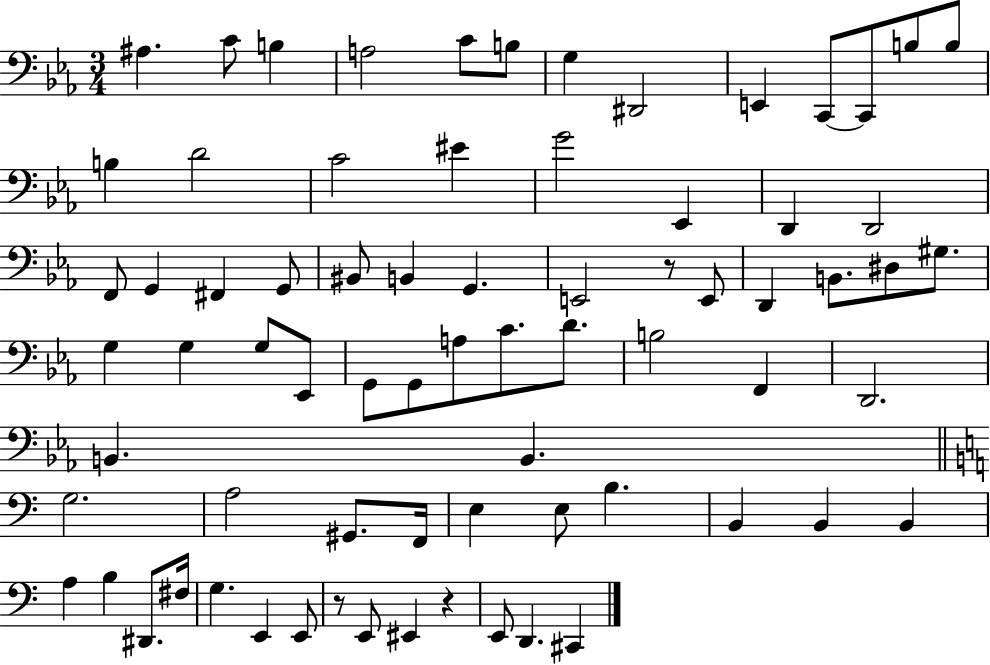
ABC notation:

X:1
T:
M:3/4
L:1/8
K:Eb clef=bass
^A,3 C =B,2 | =A,4 C =B, | G,2 ^D,,4 | =E,,2 C,,- C,, =B, =B, |
=B,2 D4 | C4 ^E2 | G4 E,,2 | D,,2 D,,4 |
F,, G,,2 ^F,,2 G,, | ^B,, =B,,2 G,,3 | =E,,4 z =E,, | D,,2 =B,,3/2 ^D, ^G,3/2 |
G,2 G,2 G, E,, | G,, G,, =A, C3/2 D3/2 | =B,4 F,,2 | D,,6 |
=B,,3 =B,,3 ||
K:C clef=bass
G,6 | A,4 ^G,,3/2 F,,/2 | E,2 E, B,3 | B,,2 B,,2 B,,2 |
A,2 B,2 ^D,,3/2 ^F,/2 | G,3 E,,2 E,, | z E,, ^E,,2 z2 | E,, D,,3 ^C,,2 |]